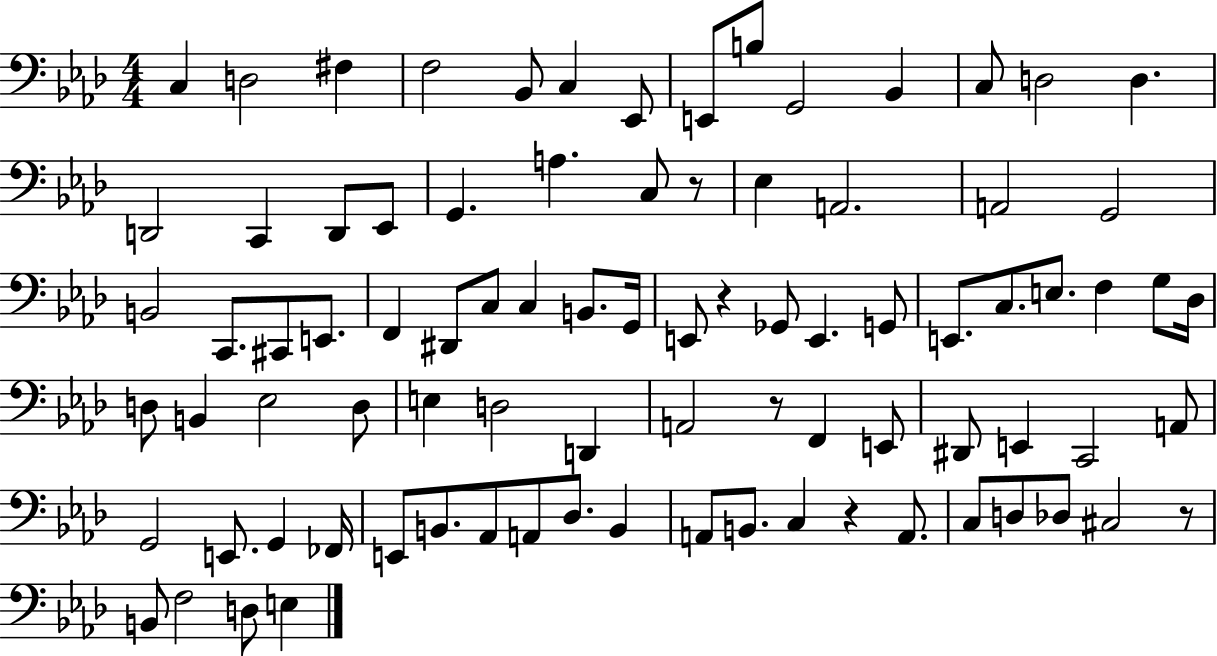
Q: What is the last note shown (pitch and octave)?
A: E3